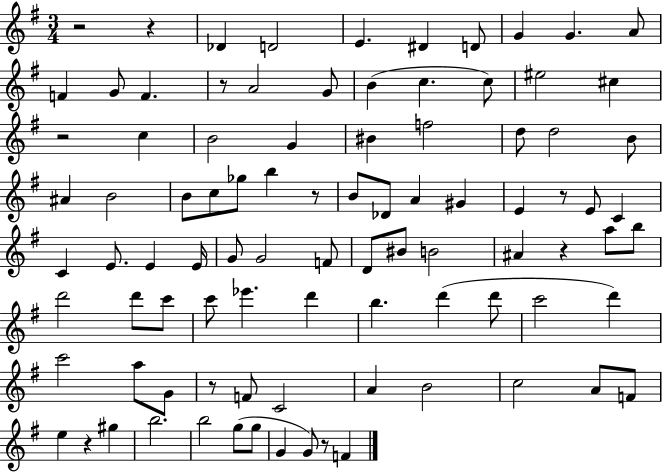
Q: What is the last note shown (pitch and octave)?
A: F4